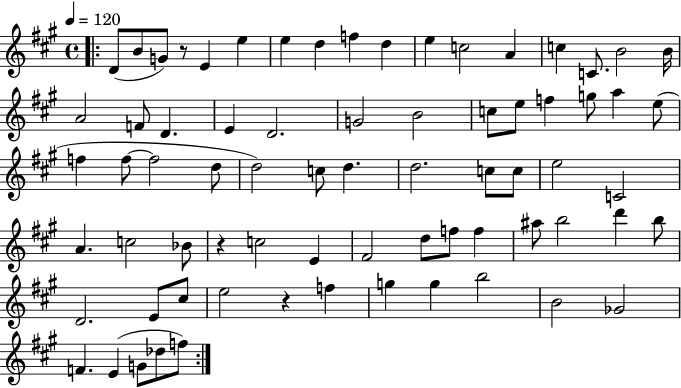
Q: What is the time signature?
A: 4/4